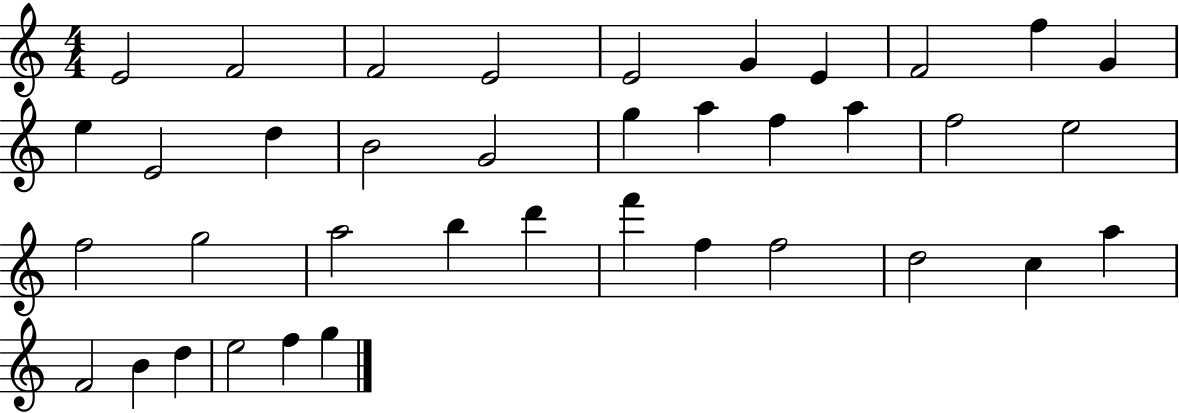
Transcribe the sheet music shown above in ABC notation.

X:1
T:
M:4/4
L:1/8
K:C
E4 F4 | F4 E4 | E4 G2 E2 | F4 f2 G2 |
e2 E4 d2 | B4 G4 | g2 a2 f2 a2 | f4 e4 |
f4 g4 | a4 b2 d'2 | f'2 f2 f4 | d4 c2 a2 |
F4 B2 d2 | e4 f2 g2 |]